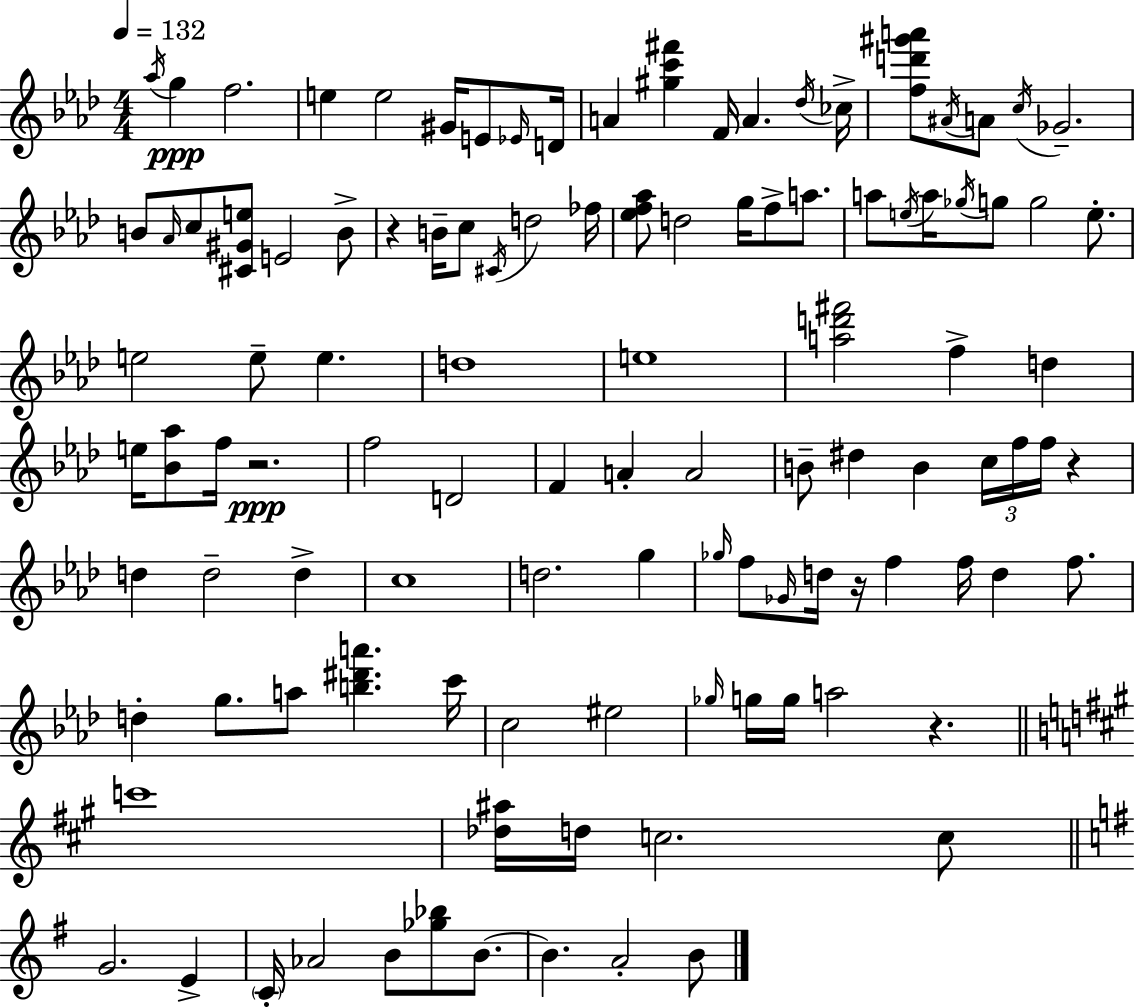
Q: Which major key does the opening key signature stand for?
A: Ab major